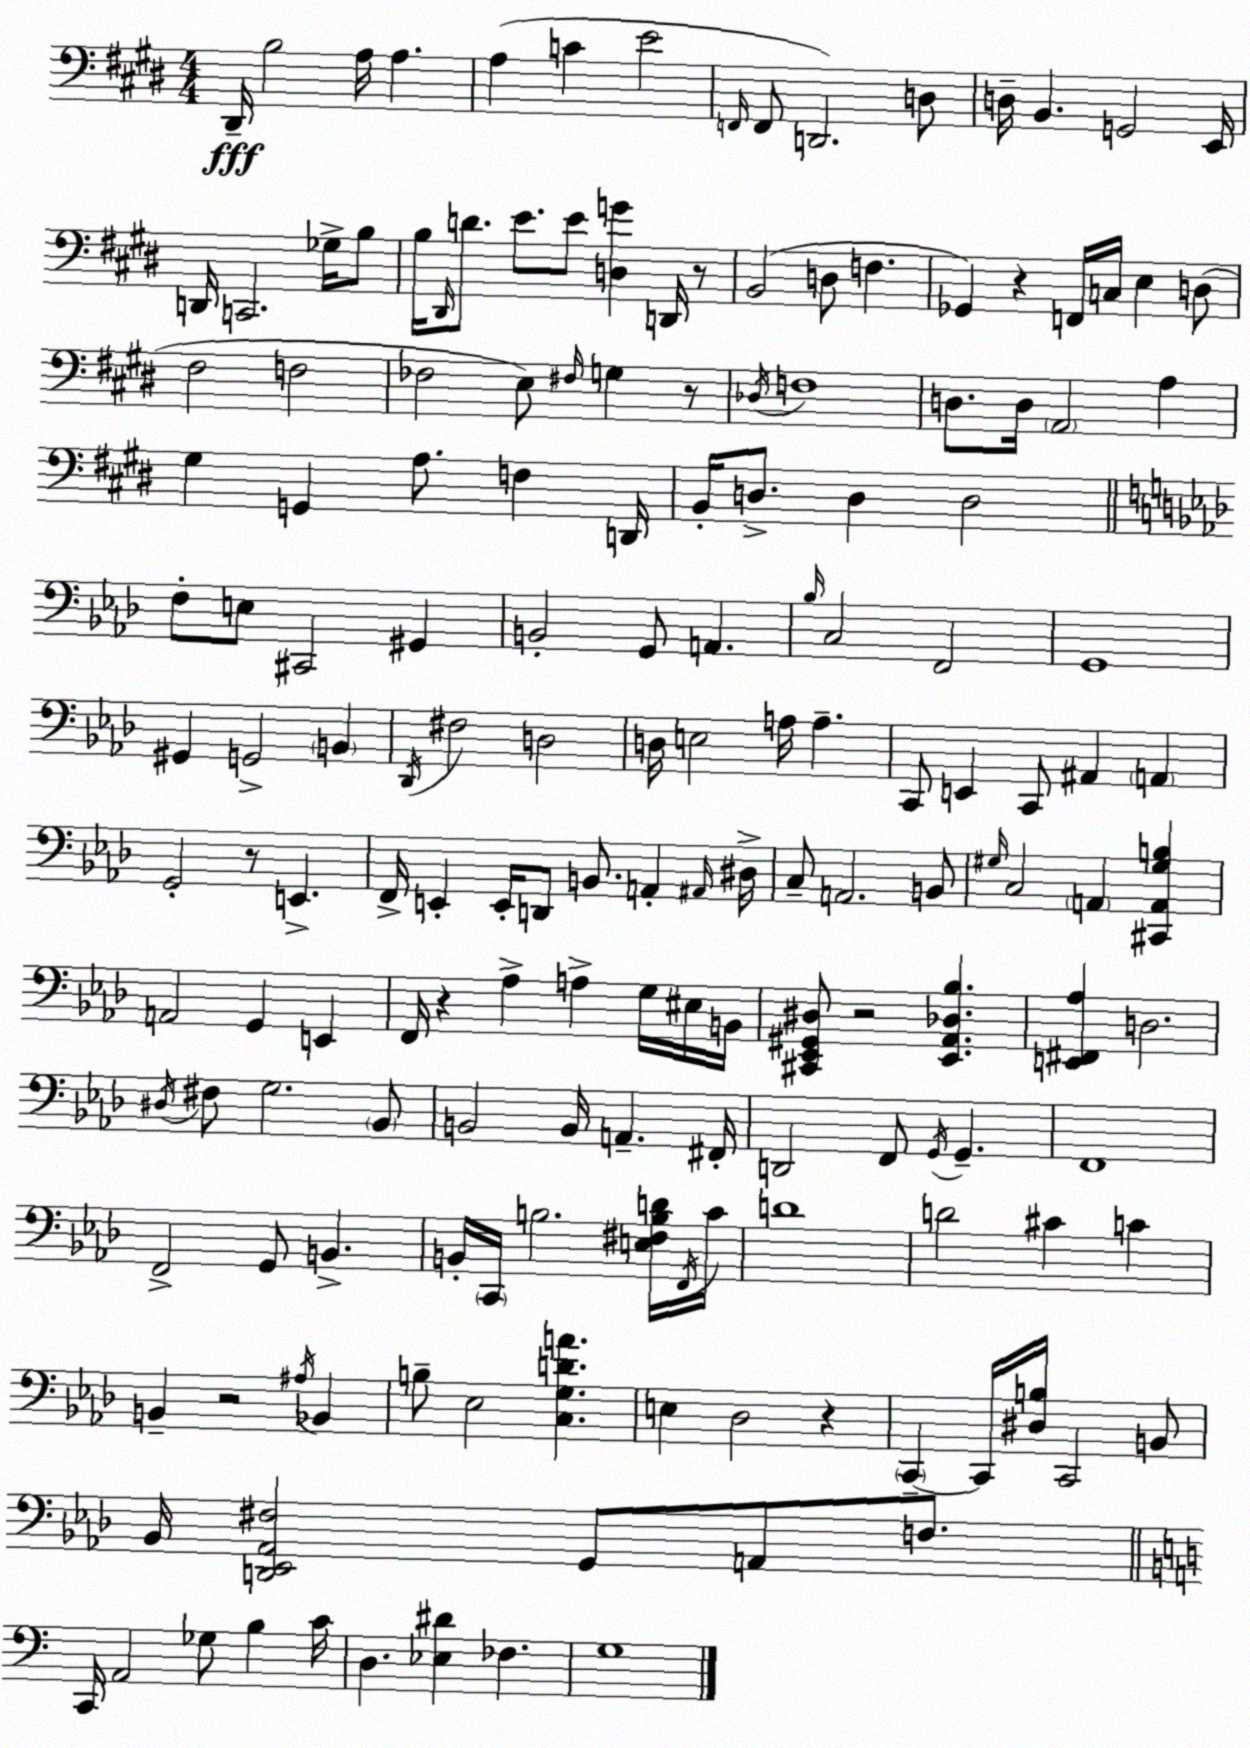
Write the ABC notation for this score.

X:1
T:
M:4/4
L:1/8
K:E clef=bass
!fff!!tenuto!D,,/2 B,4 A,/2 A,3 | (A,2 =C2 E4 | {=F,,/2} =F,, =D,,6) =D, | !tenuto!=D,/2 B,,3 =G,,4 E,,/2 |
=D,,/2 =C,,6 !accent!_G,/2 B, | B,/2 {D,,/2} =D3/2 E3/2 E [=D,=G]2 =D,,/2 z | (B,,4 =D, =F,3 | _G,,2) z2 =F,,/2 =C,/2 E,2 (=D, |
F,4 =F,4 | _F,4 E,) {^F,/2} =G,2 z | {/_D,/2} =F,8 | =D,3/2 =D,/2 A,,4 A,2 |
G,2 =G,,2 A,3/2 =F,2 =D,,/2 | .B,,/2 !accent!=D,3/2 =D,2 =D,4 ||
K:Ab clef=bass
.F, =E, ^C,,4 ^G,,2 | .=B,,4 G,, =A,,3 | {B,/2} C,4 F,,4 | G,,8 |
^G,,2 !accent!=G,,4 =B,,2 | {/D,,/2} ^F,4 =D,4 | =D,/2 =E,4 =A,/2 !tenuto!=A,3 | C,, =E,,2 C,, ^A,,2 =A,,2 |
.G,,4 z !accent!=E,,3 | !accent!F,,/2 .=E,,2 .=E,,/2 =D,, =B,,3/2 .=A,,2 {^A,,/2} !accent!^D,/2 | !tenuto!C, =A,,6 =B,, | {^G,/2} C,4 =A,,2 [^C,,=A,,^G,=B,]2 |
=A,,4 G,,2 =E,,2 | F,,/2 z2 !accent!A,2 !accent!=A,2 G,/2 ^E,/2 =B,,/2 | [^C,,E,,^G,,^D,] z4 [E,,A,,_D,B,]3 | [=E,,^F,,A,]2 =D,6 |
{/^D,/2} ^F, G,6 B,, | =B,,4 =B,,/2 !tenuto!=A,,3 .^F,,/2 | =D,,4 F,, {/G,,/2} !tenuto!G,,3 | F,,8 |
!accent!F,,4 G,, !accent!=B,,3 | .=B,,/2 C,,/2 =B,6 [=E,^F,=B,=D]/2 {/=F,,/2} C/2 | =D8 | =D4 ^C2 =C2 |
!tenuto!=B,,2 z4 {/^A,/2} _B,,2 | !tenuto!=B, E,4 [C,G,=D=A]3 | =E,2 D,4 z2 | !tenuto!C,,2- C,,/2 [^D,=B,]/2 C,,4 =B,, |
B,,/2 [=D,,E,,A,,^F,]4 G,, =A,, =F,3/2 ||
K:Am clef=bass
C,,/2 A,,4 _G, B,2 C/2 | D,3 [_E,^D]2 _F,3 | G,8 |]